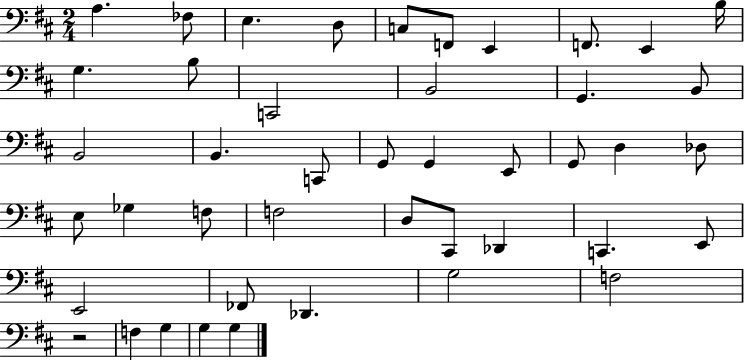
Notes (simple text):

A3/q. Fb3/e E3/q. D3/e C3/e F2/e E2/q F2/e. E2/q B3/s G3/q. B3/e C2/h B2/h G2/q. B2/e B2/h B2/q. C2/e G2/e G2/q E2/e G2/e D3/q Db3/e E3/e Gb3/q F3/e F3/h D3/e C#2/e Db2/q C2/q. E2/e E2/h Fb2/e Db2/q. G3/h F3/h R/h F3/q G3/q G3/q G3/q